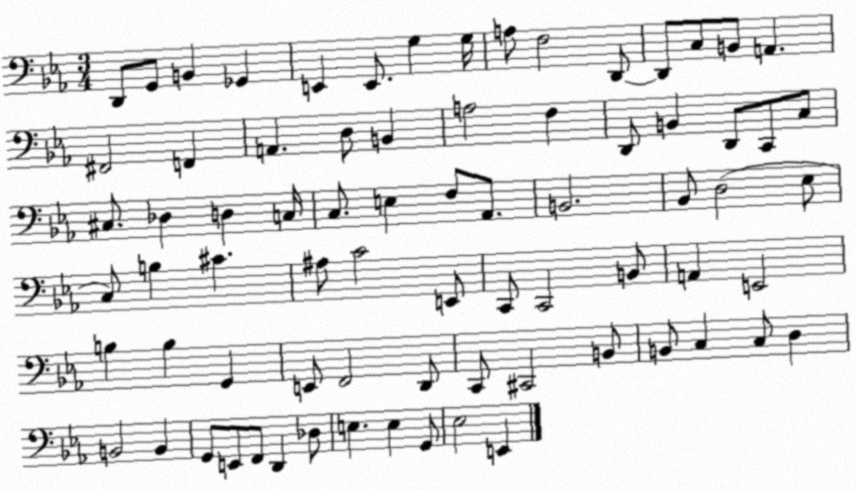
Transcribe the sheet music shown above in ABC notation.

X:1
T:
M:3/4
L:1/8
K:Eb clef=bass
D,, G,, =B,,2 _G,,2 | =E,,2 =E,,3/2 G,2 G,/2 | =A, F,4 D,,- | D,, C, =B,, =A,,3 |
^F,,4 =F,,2 | =A,,3 D, =B,,2 | =A,4 F,2 | D,, =B,,2 D,, C,, C, |
^C,3/2 _D,2 =D,2 =C,/2 | C,3/2 =E,2 F, A,,3/2 | =B,,6 | B,, (D,4 E, |
C,) =B,2 ^C3 | ^A, C4 =E,, | C,, C,,4 =B,, | =A,,2 =E,,4 |
=B,2 =B,2 G,,2 | =E,, F,,4 D,, | C,, ^C,,4 =B,, | =B,, C,2 C, D,2 |
=B,,4 =B,,2 | G,, =E,, F,, D,,2 _D, | =E,3 =E,2 G,, | E,4 =E,,2 |]